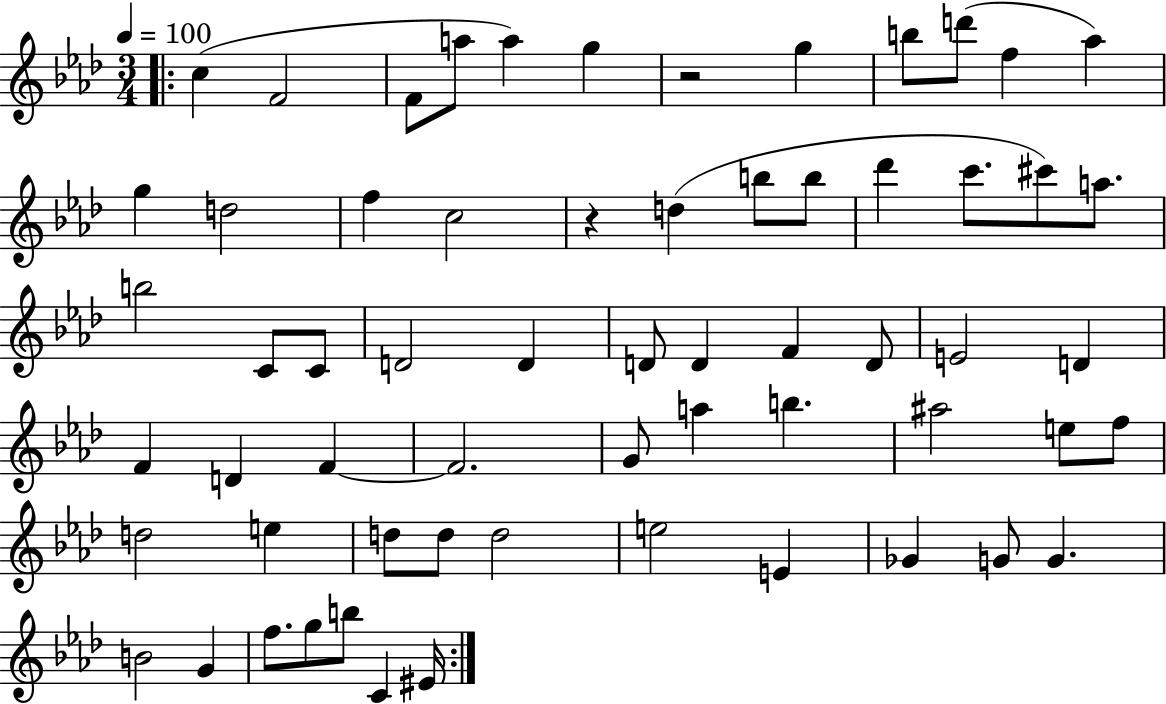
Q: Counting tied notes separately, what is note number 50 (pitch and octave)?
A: E4